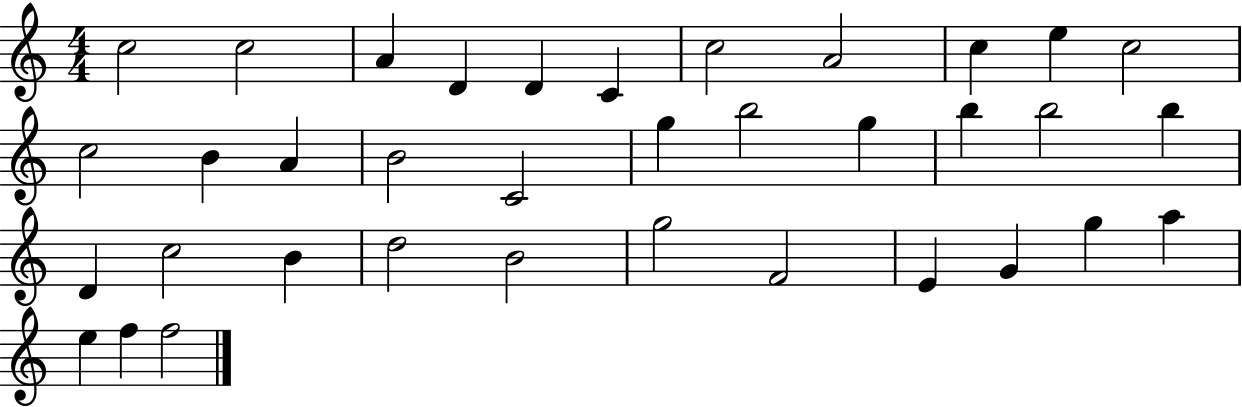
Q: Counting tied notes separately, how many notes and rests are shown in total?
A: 36